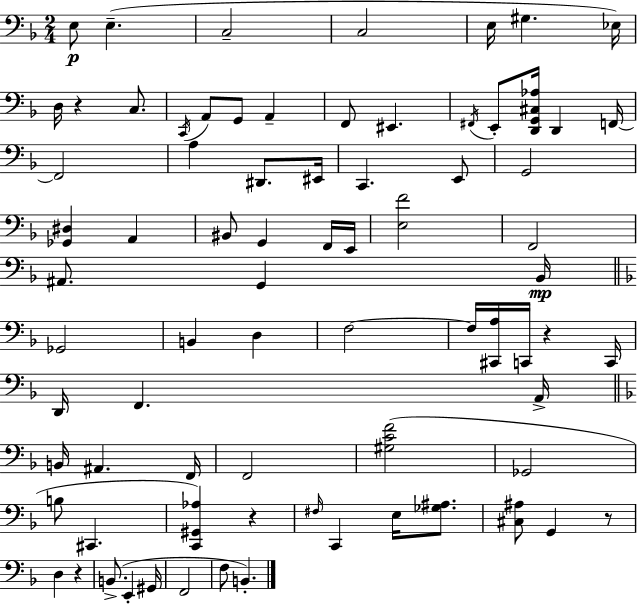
{
  \clef bass
  \numericTimeSignature
  \time 2/4
  \key d \minor
  e8\p e4.--( | c2-- | c2 | e16 gis4. ees16) | \break d16 r4 c8. | \acciaccatura { c,16 } a,8 g,8 a,4-- | f,8 eis,4. | \acciaccatura { fis,16 } e,8-. <d, g, cis aes>16 d,4 f,16~ | \break f,2 | a4 dis,8. eis,16 | c,4. e,8 | g,2 | \break <ges, dis>4 a,4 | bis,8 g,4 f,16 e,16 | <e f'>2 | f,2 | \break ais,8. g,4 bes,16\mp | \bar "||" \break \key f \major ges,2 | b,4 d4 | f2~ | f16 <cis, a>16 c,16 r4 c,16 | \break d,16 f,4. a,16-> | \bar "||" \break \key f \major b,16 ais,4. f,16 | f,2 | <gis c' f'>2( | ges,2 | \break b8 cis,4. | <c, gis, aes>4) r4 | \grace { fis16 } c,4 e16 <ges ais>8. | <cis ais>8 g,4 r8 | \break d4 r4 | b,8.->( e,4-. gis,16 | f,2 | f8 b,4.-.) | \break \bar "|."
}